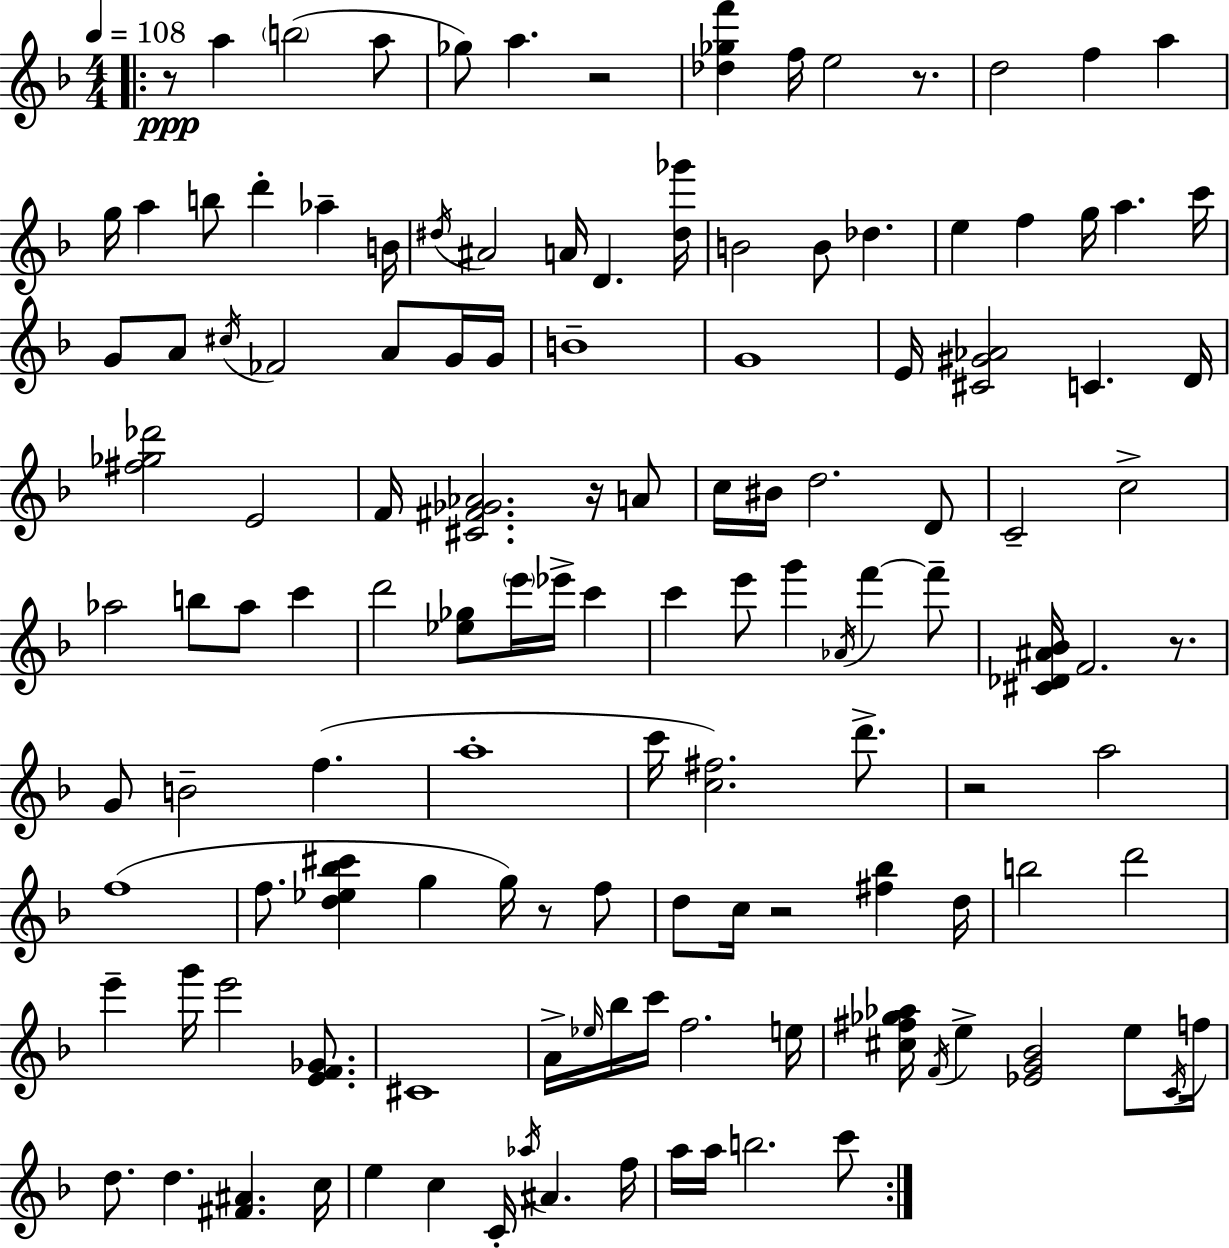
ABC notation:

X:1
T:
M:4/4
L:1/8
Q:1/4=108
K:Dm
|: !ppp!z a2 (=b4 a | _g) a3 z4 | [_d_gf']2 f/2 e4 z3/2 | d4 f2 a2 |
g/2 a2 =b .d'2 !tenuto!_a2 =B/2 | {/^d/2} ^A4 =A/2 =D3 [^d_g']/2 | =B4 =B _d3 | e2 f2 g/2 a3 c'/2 |
G A {/^c/2} _F4 A G/2 G/2 | !tenuto!=B8 | G8 | E/2 [^C^G_A]4 =C3 D/2 |
[^f_g_d']4 E4 | F/2 [^C^F_G_A]6 z/2 =A | c/2 ^B/2 d6 D | !tenuto!C4 !accent!c4 |
_a4 =b _a c'2 | d'4 [_e_g] =e'/2 !accent!_e'/2 c'2 | c'2 e' g'2 {/_A/2} f'2- !tenuto!f' | [^C_D^AB]/2 F6 z3/2 |
G !tenuto!=B4 (f3 | .a8 | c'/2 [c^f]6) !accent!d'3/2 | z4 a4 |
(f8 | f3/2 [d_eb^c']2 g2 g/2) z f | d c/2 z4 [^fb]2 d/2 | =b4 d'4 |
!tenuto!e'2 g'/2 e'4 [EF_G]3/2 | ^C8 | !accent!A/2 {_e/2} b/2 c'/2 f6 =e/2 | [^c^f_g_a]/2 {/=F/2} !accent!e2 [_E=GB]4 =e {/=C/2} =f/2 |
d3/2 d3 [^F^A]3 c/2 | e2 c2 .C/2 {/_a/2} ^A3 f/2 | a/2 a/2 =b6 c' :|